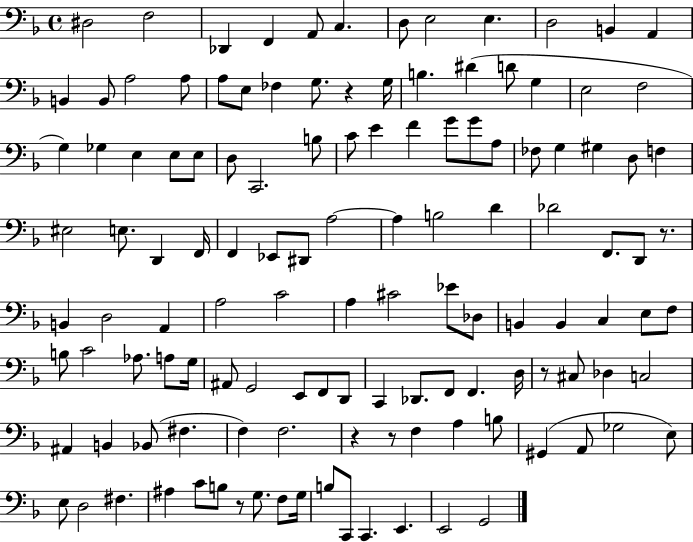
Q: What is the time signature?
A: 4/4